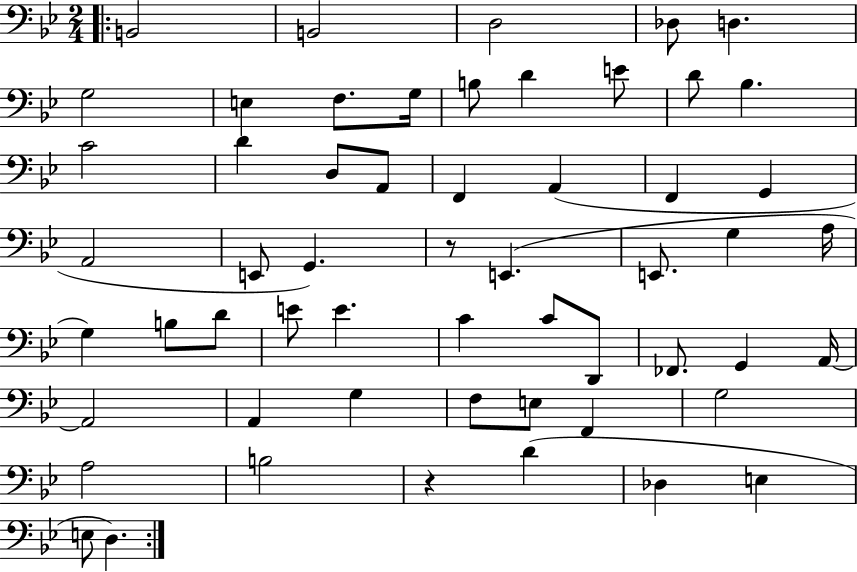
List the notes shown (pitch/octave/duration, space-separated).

B2/h B2/h D3/h Db3/e D3/q. G3/h E3/q F3/e. G3/s B3/e D4/q E4/e D4/e Bb3/q. C4/h D4/q D3/e A2/e F2/q A2/q F2/q G2/q A2/h E2/e G2/q. R/e E2/q. E2/e. G3/q A3/s G3/q B3/e D4/e E4/e E4/q. C4/q C4/e D2/e Fb2/e. G2/q A2/s A2/h A2/q G3/q F3/e E3/e F2/q G3/h A3/h B3/h R/q D4/q Db3/q E3/q E3/e D3/q.